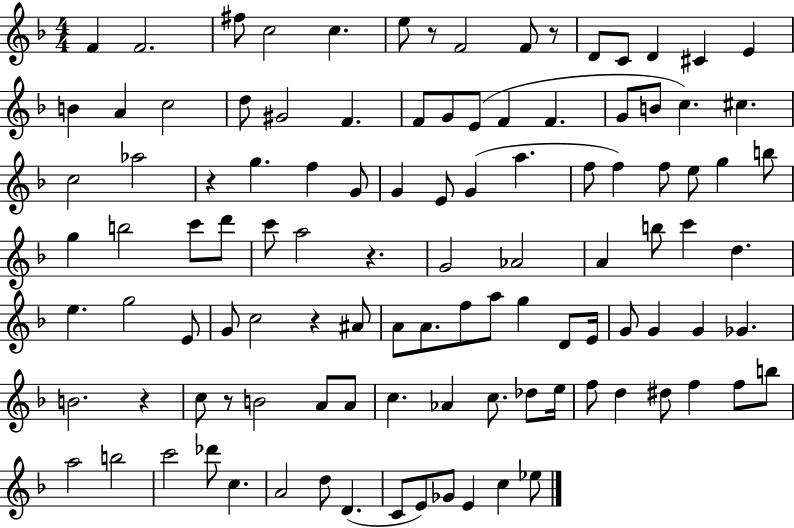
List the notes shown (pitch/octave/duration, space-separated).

F4/q F4/h. F#5/e C5/h C5/q. E5/e R/e F4/h F4/e R/e D4/e C4/e D4/q C#4/q E4/q B4/q A4/q C5/h D5/e G#4/h F4/q. F4/e G4/e E4/e F4/q F4/q. G4/e B4/e C5/q. C#5/q. C5/h Ab5/h R/q G5/q. F5/q G4/e G4/q E4/e G4/q A5/q. F5/e F5/q F5/e E5/e G5/q B5/e G5/q B5/h C6/e D6/e C6/e A5/h R/q. G4/h Ab4/h A4/q B5/e C6/q D5/q. E5/q. G5/h E4/e G4/e C5/h R/q A#4/e A4/e A4/e. F5/e A5/e G5/q D4/e E4/s G4/e G4/q G4/q Gb4/q. B4/h. R/q C5/e R/e B4/h A4/e A4/e C5/q. Ab4/q C5/e. Db5/e E5/s F5/e D5/q D#5/e F5/q F5/e B5/e A5/h B5/h C6/h Db6/e C5/q. A4/h D5/e D4/q. C4/e E4/e Gb4/e E4/q C5/q Eb5/e